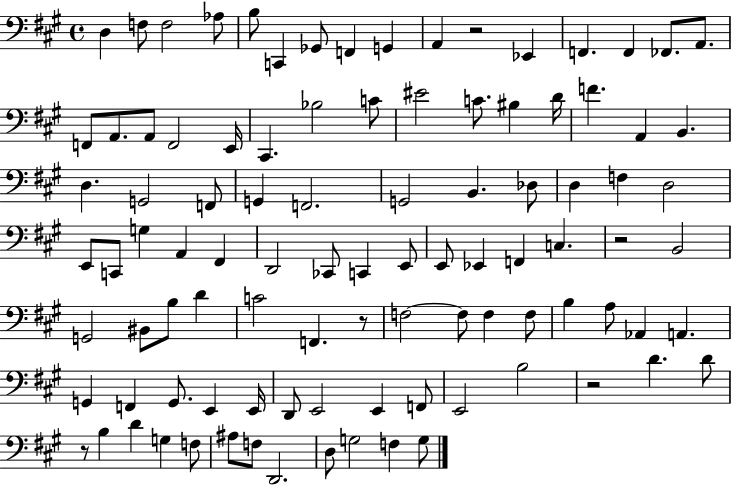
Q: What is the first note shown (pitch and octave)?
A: D3